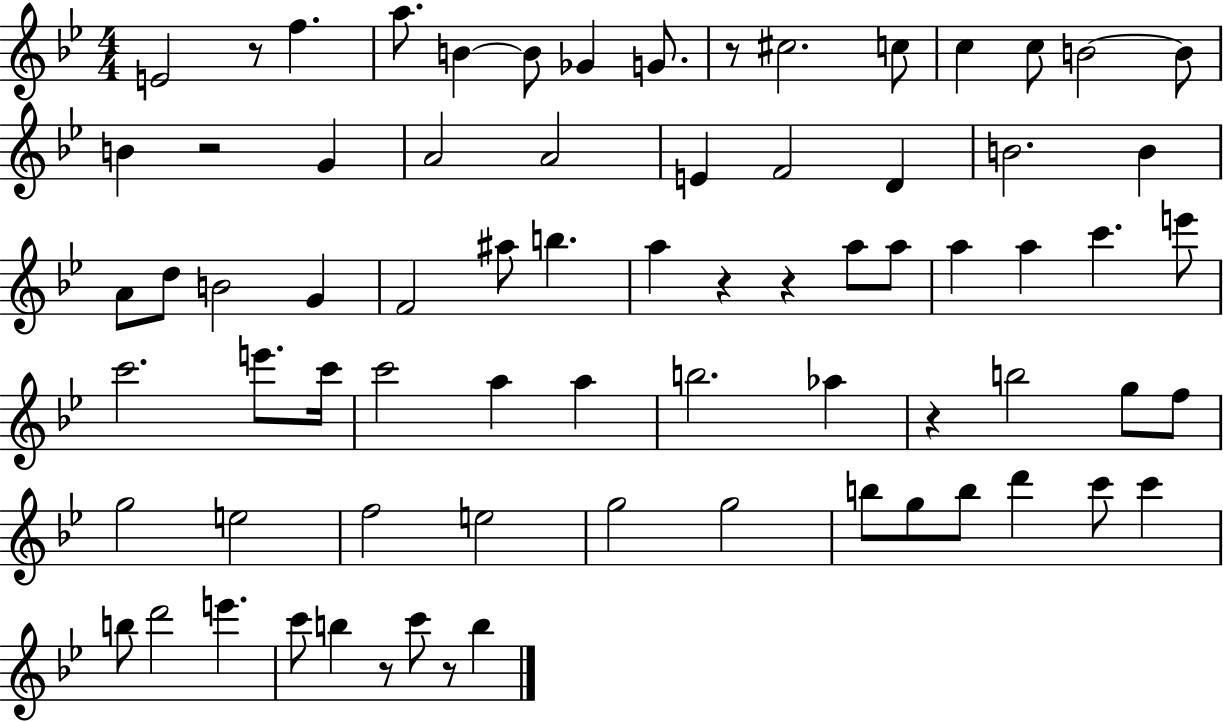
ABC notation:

X:1
T:
M:4/4
L:1/8
K:Bb
=E4 z f3 | a3/2 =B2- =B _G2 =G3/2 | z ^c6 =c | c2 c =B4- =B |
=B2 z4 G2 | A4 A4 | =E2 F4 D2 | =B6 =B2 |
A d =B4 G2 | F4 ^a =b3 | a2 z2 z2 a a | a2 a2 c'3 =e' |
c'6 =e'3/2 c'/2 | c'4 a2 a2 | =b6 _a2 | z2 =b4 g f |
g4 =e4 | f4 =e4 | g4 g4 | =b g =b d'2 c' c'2 |
=b d'4 =e'3 | c' =b2 z c' z =b2 |]